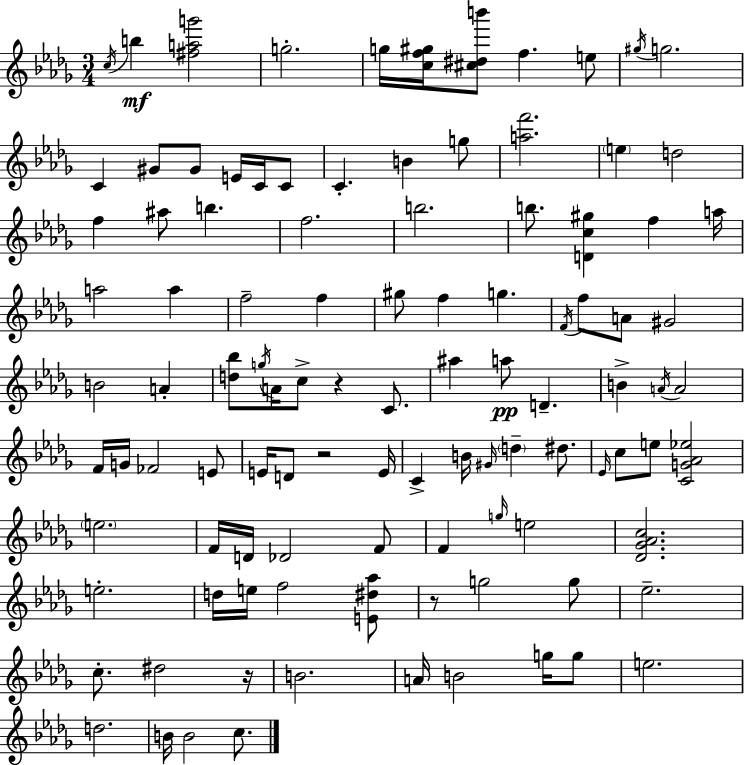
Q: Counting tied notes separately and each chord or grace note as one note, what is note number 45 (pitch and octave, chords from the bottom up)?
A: A4